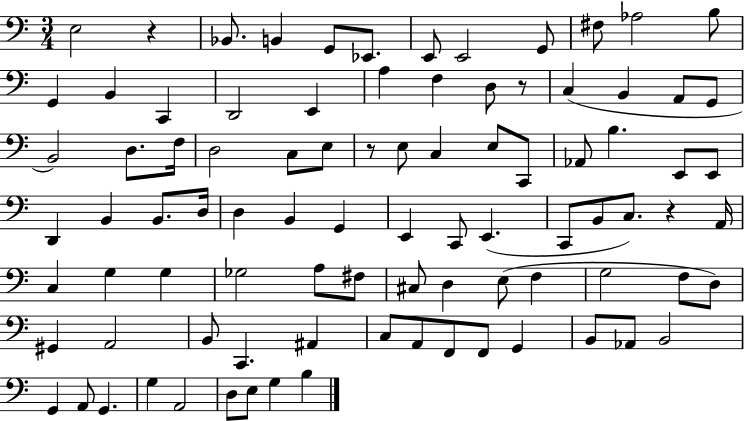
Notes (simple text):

E3/h R/q Bb2/e. B2/q G2/e Eb2/e. E2/e E2/h G2/e F#3/e Ab3/h B3/e G2/q B2/q C2/q D2/h E2/q A3/q F3/q D3/e R/e C3/q B2/q A2/e G2/e B2/h D3/e. F3/s D3/h C3/e E3/e R/e E3/e C3/q E3/e C2/e Ab2/e B3/q. E2/e E2/e D2/q B2/q B2/e. D3/s D3/q B2/q G2/q E2/q C2/e E2/q. C2/e B2/e C3/e. R/q A2/s C3/q G3/q G3/q Gb3/h A3/e F#3/e C#3/e D3/q E3/e F3/q G3/h F3/e D3/e G#2/q A2/h B2/e C2/q. A#2/q C3/e A2/e F2/e F2/e G2/q B2/e Ab2/e B2/h G2/q A2/e G2/q. G3/q A2/h D3/e E3/e G3/q B3/q